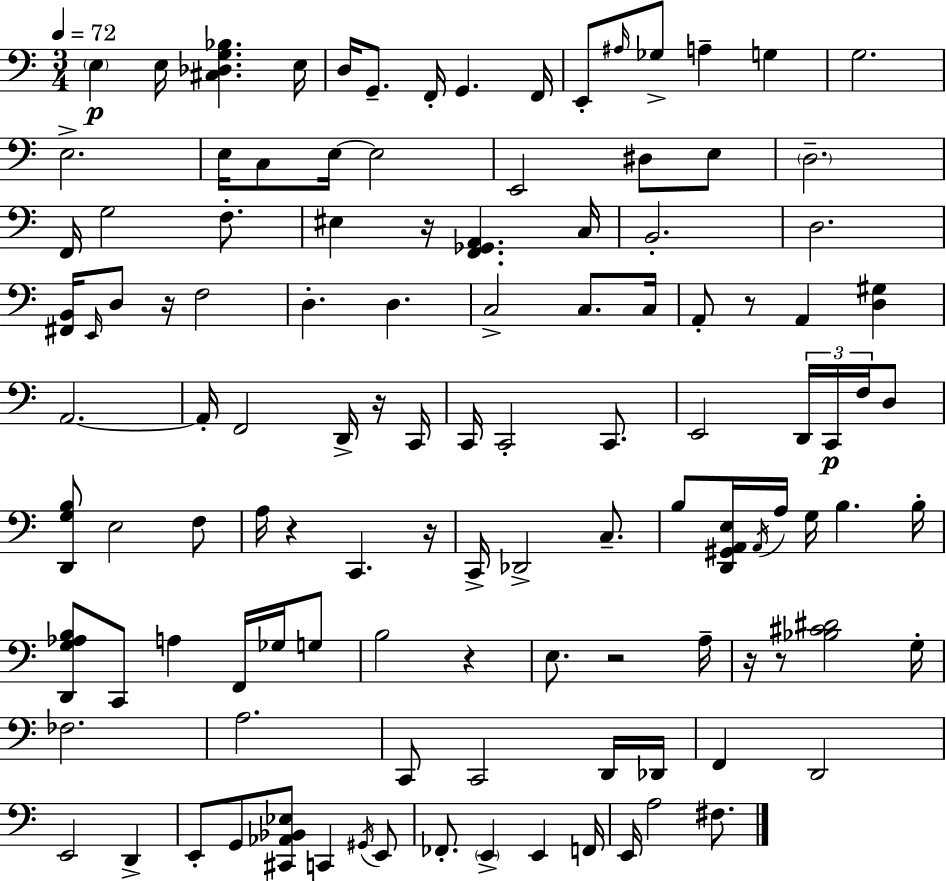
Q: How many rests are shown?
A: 10